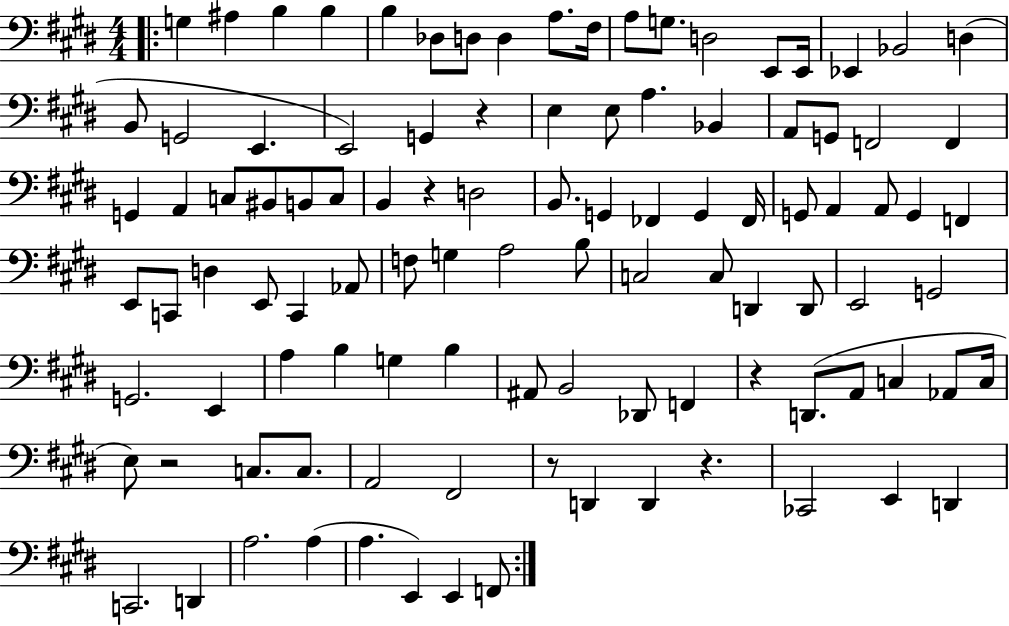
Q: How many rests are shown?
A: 6